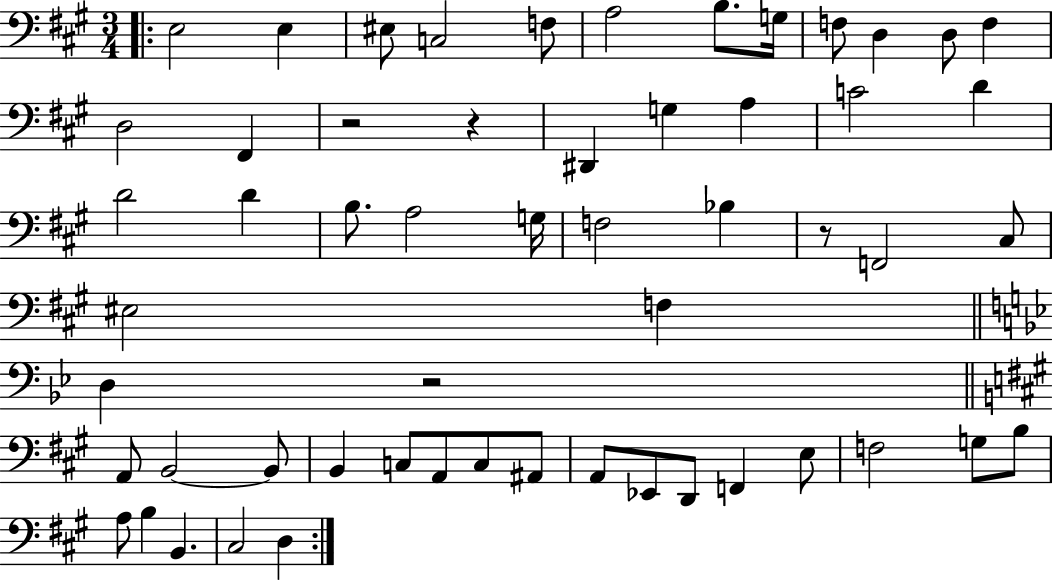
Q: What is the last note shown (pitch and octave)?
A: D3